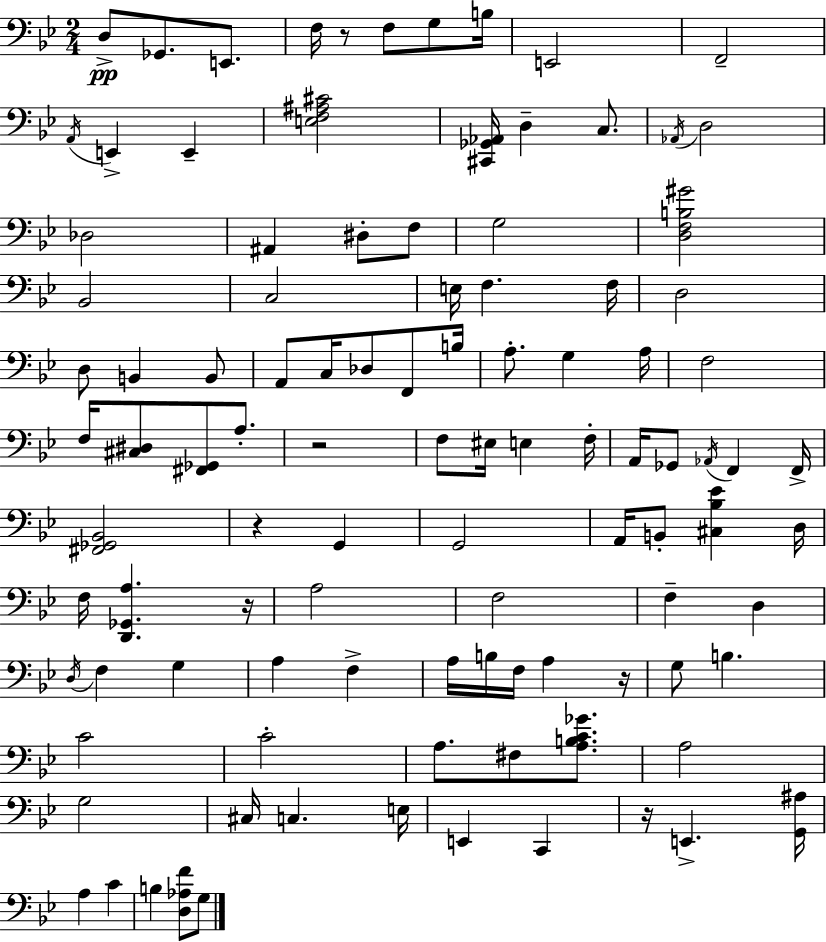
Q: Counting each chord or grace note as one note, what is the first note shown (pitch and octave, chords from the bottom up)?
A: D3